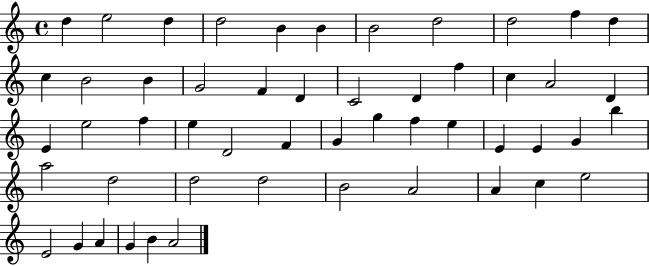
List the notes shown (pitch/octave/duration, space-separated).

D5/q E5/h D5/q D5/h B4/q B4/q B4/h D5/h D5/h F5/q D5/q C5/q B4/h B4/q G4/h F4/q D4/q C4/h D4/q F5/q C5/q A4/h D4/q E4/q E5/h F5/q E5/q D4/h F4/q G4/q G5/q F5/q E5/q E4/q E4/q G4/q B5/q A5/h D5/h D5/h D5/h B4/h A4/h A4/q C5/q E5/h E4/h G4/q A4/q G4/q B4/q A4/h